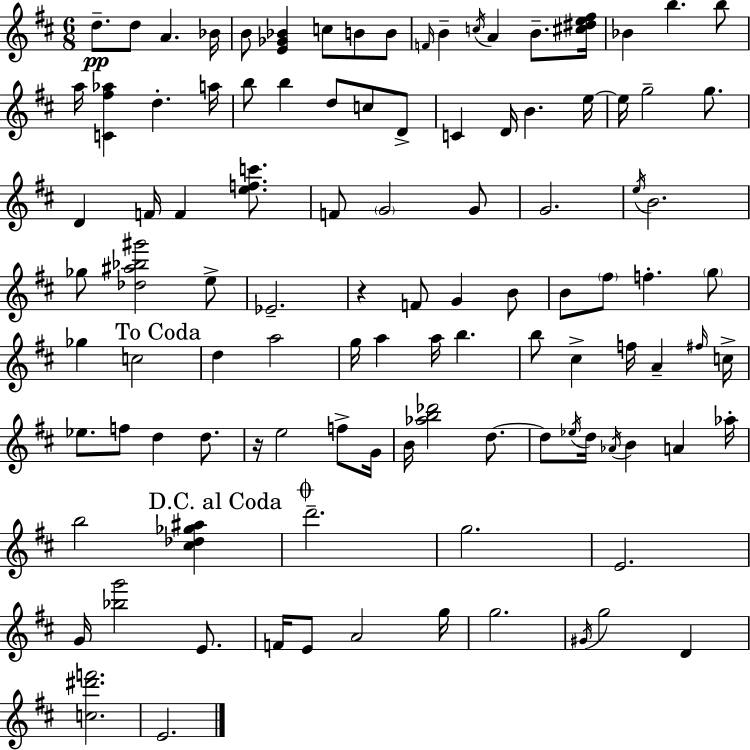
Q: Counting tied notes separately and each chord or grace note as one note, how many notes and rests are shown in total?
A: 106